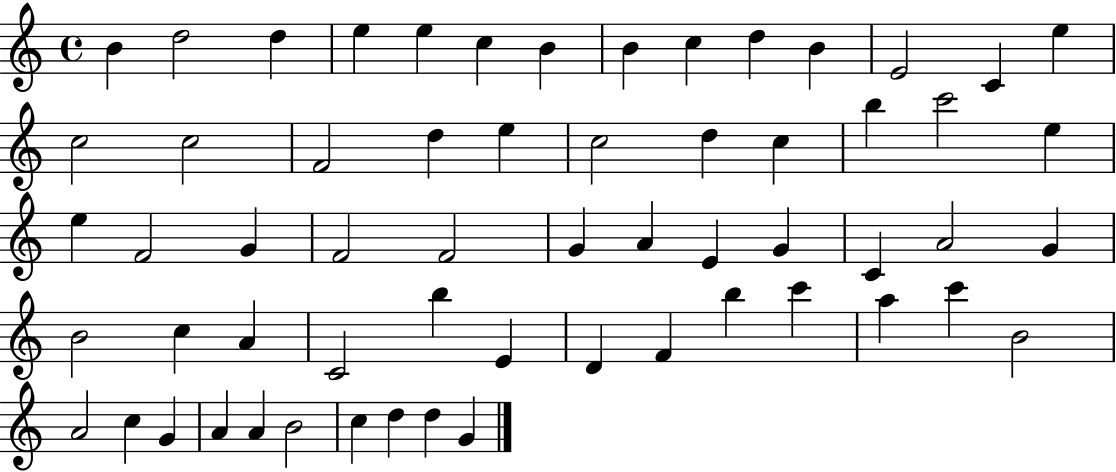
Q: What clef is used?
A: treble